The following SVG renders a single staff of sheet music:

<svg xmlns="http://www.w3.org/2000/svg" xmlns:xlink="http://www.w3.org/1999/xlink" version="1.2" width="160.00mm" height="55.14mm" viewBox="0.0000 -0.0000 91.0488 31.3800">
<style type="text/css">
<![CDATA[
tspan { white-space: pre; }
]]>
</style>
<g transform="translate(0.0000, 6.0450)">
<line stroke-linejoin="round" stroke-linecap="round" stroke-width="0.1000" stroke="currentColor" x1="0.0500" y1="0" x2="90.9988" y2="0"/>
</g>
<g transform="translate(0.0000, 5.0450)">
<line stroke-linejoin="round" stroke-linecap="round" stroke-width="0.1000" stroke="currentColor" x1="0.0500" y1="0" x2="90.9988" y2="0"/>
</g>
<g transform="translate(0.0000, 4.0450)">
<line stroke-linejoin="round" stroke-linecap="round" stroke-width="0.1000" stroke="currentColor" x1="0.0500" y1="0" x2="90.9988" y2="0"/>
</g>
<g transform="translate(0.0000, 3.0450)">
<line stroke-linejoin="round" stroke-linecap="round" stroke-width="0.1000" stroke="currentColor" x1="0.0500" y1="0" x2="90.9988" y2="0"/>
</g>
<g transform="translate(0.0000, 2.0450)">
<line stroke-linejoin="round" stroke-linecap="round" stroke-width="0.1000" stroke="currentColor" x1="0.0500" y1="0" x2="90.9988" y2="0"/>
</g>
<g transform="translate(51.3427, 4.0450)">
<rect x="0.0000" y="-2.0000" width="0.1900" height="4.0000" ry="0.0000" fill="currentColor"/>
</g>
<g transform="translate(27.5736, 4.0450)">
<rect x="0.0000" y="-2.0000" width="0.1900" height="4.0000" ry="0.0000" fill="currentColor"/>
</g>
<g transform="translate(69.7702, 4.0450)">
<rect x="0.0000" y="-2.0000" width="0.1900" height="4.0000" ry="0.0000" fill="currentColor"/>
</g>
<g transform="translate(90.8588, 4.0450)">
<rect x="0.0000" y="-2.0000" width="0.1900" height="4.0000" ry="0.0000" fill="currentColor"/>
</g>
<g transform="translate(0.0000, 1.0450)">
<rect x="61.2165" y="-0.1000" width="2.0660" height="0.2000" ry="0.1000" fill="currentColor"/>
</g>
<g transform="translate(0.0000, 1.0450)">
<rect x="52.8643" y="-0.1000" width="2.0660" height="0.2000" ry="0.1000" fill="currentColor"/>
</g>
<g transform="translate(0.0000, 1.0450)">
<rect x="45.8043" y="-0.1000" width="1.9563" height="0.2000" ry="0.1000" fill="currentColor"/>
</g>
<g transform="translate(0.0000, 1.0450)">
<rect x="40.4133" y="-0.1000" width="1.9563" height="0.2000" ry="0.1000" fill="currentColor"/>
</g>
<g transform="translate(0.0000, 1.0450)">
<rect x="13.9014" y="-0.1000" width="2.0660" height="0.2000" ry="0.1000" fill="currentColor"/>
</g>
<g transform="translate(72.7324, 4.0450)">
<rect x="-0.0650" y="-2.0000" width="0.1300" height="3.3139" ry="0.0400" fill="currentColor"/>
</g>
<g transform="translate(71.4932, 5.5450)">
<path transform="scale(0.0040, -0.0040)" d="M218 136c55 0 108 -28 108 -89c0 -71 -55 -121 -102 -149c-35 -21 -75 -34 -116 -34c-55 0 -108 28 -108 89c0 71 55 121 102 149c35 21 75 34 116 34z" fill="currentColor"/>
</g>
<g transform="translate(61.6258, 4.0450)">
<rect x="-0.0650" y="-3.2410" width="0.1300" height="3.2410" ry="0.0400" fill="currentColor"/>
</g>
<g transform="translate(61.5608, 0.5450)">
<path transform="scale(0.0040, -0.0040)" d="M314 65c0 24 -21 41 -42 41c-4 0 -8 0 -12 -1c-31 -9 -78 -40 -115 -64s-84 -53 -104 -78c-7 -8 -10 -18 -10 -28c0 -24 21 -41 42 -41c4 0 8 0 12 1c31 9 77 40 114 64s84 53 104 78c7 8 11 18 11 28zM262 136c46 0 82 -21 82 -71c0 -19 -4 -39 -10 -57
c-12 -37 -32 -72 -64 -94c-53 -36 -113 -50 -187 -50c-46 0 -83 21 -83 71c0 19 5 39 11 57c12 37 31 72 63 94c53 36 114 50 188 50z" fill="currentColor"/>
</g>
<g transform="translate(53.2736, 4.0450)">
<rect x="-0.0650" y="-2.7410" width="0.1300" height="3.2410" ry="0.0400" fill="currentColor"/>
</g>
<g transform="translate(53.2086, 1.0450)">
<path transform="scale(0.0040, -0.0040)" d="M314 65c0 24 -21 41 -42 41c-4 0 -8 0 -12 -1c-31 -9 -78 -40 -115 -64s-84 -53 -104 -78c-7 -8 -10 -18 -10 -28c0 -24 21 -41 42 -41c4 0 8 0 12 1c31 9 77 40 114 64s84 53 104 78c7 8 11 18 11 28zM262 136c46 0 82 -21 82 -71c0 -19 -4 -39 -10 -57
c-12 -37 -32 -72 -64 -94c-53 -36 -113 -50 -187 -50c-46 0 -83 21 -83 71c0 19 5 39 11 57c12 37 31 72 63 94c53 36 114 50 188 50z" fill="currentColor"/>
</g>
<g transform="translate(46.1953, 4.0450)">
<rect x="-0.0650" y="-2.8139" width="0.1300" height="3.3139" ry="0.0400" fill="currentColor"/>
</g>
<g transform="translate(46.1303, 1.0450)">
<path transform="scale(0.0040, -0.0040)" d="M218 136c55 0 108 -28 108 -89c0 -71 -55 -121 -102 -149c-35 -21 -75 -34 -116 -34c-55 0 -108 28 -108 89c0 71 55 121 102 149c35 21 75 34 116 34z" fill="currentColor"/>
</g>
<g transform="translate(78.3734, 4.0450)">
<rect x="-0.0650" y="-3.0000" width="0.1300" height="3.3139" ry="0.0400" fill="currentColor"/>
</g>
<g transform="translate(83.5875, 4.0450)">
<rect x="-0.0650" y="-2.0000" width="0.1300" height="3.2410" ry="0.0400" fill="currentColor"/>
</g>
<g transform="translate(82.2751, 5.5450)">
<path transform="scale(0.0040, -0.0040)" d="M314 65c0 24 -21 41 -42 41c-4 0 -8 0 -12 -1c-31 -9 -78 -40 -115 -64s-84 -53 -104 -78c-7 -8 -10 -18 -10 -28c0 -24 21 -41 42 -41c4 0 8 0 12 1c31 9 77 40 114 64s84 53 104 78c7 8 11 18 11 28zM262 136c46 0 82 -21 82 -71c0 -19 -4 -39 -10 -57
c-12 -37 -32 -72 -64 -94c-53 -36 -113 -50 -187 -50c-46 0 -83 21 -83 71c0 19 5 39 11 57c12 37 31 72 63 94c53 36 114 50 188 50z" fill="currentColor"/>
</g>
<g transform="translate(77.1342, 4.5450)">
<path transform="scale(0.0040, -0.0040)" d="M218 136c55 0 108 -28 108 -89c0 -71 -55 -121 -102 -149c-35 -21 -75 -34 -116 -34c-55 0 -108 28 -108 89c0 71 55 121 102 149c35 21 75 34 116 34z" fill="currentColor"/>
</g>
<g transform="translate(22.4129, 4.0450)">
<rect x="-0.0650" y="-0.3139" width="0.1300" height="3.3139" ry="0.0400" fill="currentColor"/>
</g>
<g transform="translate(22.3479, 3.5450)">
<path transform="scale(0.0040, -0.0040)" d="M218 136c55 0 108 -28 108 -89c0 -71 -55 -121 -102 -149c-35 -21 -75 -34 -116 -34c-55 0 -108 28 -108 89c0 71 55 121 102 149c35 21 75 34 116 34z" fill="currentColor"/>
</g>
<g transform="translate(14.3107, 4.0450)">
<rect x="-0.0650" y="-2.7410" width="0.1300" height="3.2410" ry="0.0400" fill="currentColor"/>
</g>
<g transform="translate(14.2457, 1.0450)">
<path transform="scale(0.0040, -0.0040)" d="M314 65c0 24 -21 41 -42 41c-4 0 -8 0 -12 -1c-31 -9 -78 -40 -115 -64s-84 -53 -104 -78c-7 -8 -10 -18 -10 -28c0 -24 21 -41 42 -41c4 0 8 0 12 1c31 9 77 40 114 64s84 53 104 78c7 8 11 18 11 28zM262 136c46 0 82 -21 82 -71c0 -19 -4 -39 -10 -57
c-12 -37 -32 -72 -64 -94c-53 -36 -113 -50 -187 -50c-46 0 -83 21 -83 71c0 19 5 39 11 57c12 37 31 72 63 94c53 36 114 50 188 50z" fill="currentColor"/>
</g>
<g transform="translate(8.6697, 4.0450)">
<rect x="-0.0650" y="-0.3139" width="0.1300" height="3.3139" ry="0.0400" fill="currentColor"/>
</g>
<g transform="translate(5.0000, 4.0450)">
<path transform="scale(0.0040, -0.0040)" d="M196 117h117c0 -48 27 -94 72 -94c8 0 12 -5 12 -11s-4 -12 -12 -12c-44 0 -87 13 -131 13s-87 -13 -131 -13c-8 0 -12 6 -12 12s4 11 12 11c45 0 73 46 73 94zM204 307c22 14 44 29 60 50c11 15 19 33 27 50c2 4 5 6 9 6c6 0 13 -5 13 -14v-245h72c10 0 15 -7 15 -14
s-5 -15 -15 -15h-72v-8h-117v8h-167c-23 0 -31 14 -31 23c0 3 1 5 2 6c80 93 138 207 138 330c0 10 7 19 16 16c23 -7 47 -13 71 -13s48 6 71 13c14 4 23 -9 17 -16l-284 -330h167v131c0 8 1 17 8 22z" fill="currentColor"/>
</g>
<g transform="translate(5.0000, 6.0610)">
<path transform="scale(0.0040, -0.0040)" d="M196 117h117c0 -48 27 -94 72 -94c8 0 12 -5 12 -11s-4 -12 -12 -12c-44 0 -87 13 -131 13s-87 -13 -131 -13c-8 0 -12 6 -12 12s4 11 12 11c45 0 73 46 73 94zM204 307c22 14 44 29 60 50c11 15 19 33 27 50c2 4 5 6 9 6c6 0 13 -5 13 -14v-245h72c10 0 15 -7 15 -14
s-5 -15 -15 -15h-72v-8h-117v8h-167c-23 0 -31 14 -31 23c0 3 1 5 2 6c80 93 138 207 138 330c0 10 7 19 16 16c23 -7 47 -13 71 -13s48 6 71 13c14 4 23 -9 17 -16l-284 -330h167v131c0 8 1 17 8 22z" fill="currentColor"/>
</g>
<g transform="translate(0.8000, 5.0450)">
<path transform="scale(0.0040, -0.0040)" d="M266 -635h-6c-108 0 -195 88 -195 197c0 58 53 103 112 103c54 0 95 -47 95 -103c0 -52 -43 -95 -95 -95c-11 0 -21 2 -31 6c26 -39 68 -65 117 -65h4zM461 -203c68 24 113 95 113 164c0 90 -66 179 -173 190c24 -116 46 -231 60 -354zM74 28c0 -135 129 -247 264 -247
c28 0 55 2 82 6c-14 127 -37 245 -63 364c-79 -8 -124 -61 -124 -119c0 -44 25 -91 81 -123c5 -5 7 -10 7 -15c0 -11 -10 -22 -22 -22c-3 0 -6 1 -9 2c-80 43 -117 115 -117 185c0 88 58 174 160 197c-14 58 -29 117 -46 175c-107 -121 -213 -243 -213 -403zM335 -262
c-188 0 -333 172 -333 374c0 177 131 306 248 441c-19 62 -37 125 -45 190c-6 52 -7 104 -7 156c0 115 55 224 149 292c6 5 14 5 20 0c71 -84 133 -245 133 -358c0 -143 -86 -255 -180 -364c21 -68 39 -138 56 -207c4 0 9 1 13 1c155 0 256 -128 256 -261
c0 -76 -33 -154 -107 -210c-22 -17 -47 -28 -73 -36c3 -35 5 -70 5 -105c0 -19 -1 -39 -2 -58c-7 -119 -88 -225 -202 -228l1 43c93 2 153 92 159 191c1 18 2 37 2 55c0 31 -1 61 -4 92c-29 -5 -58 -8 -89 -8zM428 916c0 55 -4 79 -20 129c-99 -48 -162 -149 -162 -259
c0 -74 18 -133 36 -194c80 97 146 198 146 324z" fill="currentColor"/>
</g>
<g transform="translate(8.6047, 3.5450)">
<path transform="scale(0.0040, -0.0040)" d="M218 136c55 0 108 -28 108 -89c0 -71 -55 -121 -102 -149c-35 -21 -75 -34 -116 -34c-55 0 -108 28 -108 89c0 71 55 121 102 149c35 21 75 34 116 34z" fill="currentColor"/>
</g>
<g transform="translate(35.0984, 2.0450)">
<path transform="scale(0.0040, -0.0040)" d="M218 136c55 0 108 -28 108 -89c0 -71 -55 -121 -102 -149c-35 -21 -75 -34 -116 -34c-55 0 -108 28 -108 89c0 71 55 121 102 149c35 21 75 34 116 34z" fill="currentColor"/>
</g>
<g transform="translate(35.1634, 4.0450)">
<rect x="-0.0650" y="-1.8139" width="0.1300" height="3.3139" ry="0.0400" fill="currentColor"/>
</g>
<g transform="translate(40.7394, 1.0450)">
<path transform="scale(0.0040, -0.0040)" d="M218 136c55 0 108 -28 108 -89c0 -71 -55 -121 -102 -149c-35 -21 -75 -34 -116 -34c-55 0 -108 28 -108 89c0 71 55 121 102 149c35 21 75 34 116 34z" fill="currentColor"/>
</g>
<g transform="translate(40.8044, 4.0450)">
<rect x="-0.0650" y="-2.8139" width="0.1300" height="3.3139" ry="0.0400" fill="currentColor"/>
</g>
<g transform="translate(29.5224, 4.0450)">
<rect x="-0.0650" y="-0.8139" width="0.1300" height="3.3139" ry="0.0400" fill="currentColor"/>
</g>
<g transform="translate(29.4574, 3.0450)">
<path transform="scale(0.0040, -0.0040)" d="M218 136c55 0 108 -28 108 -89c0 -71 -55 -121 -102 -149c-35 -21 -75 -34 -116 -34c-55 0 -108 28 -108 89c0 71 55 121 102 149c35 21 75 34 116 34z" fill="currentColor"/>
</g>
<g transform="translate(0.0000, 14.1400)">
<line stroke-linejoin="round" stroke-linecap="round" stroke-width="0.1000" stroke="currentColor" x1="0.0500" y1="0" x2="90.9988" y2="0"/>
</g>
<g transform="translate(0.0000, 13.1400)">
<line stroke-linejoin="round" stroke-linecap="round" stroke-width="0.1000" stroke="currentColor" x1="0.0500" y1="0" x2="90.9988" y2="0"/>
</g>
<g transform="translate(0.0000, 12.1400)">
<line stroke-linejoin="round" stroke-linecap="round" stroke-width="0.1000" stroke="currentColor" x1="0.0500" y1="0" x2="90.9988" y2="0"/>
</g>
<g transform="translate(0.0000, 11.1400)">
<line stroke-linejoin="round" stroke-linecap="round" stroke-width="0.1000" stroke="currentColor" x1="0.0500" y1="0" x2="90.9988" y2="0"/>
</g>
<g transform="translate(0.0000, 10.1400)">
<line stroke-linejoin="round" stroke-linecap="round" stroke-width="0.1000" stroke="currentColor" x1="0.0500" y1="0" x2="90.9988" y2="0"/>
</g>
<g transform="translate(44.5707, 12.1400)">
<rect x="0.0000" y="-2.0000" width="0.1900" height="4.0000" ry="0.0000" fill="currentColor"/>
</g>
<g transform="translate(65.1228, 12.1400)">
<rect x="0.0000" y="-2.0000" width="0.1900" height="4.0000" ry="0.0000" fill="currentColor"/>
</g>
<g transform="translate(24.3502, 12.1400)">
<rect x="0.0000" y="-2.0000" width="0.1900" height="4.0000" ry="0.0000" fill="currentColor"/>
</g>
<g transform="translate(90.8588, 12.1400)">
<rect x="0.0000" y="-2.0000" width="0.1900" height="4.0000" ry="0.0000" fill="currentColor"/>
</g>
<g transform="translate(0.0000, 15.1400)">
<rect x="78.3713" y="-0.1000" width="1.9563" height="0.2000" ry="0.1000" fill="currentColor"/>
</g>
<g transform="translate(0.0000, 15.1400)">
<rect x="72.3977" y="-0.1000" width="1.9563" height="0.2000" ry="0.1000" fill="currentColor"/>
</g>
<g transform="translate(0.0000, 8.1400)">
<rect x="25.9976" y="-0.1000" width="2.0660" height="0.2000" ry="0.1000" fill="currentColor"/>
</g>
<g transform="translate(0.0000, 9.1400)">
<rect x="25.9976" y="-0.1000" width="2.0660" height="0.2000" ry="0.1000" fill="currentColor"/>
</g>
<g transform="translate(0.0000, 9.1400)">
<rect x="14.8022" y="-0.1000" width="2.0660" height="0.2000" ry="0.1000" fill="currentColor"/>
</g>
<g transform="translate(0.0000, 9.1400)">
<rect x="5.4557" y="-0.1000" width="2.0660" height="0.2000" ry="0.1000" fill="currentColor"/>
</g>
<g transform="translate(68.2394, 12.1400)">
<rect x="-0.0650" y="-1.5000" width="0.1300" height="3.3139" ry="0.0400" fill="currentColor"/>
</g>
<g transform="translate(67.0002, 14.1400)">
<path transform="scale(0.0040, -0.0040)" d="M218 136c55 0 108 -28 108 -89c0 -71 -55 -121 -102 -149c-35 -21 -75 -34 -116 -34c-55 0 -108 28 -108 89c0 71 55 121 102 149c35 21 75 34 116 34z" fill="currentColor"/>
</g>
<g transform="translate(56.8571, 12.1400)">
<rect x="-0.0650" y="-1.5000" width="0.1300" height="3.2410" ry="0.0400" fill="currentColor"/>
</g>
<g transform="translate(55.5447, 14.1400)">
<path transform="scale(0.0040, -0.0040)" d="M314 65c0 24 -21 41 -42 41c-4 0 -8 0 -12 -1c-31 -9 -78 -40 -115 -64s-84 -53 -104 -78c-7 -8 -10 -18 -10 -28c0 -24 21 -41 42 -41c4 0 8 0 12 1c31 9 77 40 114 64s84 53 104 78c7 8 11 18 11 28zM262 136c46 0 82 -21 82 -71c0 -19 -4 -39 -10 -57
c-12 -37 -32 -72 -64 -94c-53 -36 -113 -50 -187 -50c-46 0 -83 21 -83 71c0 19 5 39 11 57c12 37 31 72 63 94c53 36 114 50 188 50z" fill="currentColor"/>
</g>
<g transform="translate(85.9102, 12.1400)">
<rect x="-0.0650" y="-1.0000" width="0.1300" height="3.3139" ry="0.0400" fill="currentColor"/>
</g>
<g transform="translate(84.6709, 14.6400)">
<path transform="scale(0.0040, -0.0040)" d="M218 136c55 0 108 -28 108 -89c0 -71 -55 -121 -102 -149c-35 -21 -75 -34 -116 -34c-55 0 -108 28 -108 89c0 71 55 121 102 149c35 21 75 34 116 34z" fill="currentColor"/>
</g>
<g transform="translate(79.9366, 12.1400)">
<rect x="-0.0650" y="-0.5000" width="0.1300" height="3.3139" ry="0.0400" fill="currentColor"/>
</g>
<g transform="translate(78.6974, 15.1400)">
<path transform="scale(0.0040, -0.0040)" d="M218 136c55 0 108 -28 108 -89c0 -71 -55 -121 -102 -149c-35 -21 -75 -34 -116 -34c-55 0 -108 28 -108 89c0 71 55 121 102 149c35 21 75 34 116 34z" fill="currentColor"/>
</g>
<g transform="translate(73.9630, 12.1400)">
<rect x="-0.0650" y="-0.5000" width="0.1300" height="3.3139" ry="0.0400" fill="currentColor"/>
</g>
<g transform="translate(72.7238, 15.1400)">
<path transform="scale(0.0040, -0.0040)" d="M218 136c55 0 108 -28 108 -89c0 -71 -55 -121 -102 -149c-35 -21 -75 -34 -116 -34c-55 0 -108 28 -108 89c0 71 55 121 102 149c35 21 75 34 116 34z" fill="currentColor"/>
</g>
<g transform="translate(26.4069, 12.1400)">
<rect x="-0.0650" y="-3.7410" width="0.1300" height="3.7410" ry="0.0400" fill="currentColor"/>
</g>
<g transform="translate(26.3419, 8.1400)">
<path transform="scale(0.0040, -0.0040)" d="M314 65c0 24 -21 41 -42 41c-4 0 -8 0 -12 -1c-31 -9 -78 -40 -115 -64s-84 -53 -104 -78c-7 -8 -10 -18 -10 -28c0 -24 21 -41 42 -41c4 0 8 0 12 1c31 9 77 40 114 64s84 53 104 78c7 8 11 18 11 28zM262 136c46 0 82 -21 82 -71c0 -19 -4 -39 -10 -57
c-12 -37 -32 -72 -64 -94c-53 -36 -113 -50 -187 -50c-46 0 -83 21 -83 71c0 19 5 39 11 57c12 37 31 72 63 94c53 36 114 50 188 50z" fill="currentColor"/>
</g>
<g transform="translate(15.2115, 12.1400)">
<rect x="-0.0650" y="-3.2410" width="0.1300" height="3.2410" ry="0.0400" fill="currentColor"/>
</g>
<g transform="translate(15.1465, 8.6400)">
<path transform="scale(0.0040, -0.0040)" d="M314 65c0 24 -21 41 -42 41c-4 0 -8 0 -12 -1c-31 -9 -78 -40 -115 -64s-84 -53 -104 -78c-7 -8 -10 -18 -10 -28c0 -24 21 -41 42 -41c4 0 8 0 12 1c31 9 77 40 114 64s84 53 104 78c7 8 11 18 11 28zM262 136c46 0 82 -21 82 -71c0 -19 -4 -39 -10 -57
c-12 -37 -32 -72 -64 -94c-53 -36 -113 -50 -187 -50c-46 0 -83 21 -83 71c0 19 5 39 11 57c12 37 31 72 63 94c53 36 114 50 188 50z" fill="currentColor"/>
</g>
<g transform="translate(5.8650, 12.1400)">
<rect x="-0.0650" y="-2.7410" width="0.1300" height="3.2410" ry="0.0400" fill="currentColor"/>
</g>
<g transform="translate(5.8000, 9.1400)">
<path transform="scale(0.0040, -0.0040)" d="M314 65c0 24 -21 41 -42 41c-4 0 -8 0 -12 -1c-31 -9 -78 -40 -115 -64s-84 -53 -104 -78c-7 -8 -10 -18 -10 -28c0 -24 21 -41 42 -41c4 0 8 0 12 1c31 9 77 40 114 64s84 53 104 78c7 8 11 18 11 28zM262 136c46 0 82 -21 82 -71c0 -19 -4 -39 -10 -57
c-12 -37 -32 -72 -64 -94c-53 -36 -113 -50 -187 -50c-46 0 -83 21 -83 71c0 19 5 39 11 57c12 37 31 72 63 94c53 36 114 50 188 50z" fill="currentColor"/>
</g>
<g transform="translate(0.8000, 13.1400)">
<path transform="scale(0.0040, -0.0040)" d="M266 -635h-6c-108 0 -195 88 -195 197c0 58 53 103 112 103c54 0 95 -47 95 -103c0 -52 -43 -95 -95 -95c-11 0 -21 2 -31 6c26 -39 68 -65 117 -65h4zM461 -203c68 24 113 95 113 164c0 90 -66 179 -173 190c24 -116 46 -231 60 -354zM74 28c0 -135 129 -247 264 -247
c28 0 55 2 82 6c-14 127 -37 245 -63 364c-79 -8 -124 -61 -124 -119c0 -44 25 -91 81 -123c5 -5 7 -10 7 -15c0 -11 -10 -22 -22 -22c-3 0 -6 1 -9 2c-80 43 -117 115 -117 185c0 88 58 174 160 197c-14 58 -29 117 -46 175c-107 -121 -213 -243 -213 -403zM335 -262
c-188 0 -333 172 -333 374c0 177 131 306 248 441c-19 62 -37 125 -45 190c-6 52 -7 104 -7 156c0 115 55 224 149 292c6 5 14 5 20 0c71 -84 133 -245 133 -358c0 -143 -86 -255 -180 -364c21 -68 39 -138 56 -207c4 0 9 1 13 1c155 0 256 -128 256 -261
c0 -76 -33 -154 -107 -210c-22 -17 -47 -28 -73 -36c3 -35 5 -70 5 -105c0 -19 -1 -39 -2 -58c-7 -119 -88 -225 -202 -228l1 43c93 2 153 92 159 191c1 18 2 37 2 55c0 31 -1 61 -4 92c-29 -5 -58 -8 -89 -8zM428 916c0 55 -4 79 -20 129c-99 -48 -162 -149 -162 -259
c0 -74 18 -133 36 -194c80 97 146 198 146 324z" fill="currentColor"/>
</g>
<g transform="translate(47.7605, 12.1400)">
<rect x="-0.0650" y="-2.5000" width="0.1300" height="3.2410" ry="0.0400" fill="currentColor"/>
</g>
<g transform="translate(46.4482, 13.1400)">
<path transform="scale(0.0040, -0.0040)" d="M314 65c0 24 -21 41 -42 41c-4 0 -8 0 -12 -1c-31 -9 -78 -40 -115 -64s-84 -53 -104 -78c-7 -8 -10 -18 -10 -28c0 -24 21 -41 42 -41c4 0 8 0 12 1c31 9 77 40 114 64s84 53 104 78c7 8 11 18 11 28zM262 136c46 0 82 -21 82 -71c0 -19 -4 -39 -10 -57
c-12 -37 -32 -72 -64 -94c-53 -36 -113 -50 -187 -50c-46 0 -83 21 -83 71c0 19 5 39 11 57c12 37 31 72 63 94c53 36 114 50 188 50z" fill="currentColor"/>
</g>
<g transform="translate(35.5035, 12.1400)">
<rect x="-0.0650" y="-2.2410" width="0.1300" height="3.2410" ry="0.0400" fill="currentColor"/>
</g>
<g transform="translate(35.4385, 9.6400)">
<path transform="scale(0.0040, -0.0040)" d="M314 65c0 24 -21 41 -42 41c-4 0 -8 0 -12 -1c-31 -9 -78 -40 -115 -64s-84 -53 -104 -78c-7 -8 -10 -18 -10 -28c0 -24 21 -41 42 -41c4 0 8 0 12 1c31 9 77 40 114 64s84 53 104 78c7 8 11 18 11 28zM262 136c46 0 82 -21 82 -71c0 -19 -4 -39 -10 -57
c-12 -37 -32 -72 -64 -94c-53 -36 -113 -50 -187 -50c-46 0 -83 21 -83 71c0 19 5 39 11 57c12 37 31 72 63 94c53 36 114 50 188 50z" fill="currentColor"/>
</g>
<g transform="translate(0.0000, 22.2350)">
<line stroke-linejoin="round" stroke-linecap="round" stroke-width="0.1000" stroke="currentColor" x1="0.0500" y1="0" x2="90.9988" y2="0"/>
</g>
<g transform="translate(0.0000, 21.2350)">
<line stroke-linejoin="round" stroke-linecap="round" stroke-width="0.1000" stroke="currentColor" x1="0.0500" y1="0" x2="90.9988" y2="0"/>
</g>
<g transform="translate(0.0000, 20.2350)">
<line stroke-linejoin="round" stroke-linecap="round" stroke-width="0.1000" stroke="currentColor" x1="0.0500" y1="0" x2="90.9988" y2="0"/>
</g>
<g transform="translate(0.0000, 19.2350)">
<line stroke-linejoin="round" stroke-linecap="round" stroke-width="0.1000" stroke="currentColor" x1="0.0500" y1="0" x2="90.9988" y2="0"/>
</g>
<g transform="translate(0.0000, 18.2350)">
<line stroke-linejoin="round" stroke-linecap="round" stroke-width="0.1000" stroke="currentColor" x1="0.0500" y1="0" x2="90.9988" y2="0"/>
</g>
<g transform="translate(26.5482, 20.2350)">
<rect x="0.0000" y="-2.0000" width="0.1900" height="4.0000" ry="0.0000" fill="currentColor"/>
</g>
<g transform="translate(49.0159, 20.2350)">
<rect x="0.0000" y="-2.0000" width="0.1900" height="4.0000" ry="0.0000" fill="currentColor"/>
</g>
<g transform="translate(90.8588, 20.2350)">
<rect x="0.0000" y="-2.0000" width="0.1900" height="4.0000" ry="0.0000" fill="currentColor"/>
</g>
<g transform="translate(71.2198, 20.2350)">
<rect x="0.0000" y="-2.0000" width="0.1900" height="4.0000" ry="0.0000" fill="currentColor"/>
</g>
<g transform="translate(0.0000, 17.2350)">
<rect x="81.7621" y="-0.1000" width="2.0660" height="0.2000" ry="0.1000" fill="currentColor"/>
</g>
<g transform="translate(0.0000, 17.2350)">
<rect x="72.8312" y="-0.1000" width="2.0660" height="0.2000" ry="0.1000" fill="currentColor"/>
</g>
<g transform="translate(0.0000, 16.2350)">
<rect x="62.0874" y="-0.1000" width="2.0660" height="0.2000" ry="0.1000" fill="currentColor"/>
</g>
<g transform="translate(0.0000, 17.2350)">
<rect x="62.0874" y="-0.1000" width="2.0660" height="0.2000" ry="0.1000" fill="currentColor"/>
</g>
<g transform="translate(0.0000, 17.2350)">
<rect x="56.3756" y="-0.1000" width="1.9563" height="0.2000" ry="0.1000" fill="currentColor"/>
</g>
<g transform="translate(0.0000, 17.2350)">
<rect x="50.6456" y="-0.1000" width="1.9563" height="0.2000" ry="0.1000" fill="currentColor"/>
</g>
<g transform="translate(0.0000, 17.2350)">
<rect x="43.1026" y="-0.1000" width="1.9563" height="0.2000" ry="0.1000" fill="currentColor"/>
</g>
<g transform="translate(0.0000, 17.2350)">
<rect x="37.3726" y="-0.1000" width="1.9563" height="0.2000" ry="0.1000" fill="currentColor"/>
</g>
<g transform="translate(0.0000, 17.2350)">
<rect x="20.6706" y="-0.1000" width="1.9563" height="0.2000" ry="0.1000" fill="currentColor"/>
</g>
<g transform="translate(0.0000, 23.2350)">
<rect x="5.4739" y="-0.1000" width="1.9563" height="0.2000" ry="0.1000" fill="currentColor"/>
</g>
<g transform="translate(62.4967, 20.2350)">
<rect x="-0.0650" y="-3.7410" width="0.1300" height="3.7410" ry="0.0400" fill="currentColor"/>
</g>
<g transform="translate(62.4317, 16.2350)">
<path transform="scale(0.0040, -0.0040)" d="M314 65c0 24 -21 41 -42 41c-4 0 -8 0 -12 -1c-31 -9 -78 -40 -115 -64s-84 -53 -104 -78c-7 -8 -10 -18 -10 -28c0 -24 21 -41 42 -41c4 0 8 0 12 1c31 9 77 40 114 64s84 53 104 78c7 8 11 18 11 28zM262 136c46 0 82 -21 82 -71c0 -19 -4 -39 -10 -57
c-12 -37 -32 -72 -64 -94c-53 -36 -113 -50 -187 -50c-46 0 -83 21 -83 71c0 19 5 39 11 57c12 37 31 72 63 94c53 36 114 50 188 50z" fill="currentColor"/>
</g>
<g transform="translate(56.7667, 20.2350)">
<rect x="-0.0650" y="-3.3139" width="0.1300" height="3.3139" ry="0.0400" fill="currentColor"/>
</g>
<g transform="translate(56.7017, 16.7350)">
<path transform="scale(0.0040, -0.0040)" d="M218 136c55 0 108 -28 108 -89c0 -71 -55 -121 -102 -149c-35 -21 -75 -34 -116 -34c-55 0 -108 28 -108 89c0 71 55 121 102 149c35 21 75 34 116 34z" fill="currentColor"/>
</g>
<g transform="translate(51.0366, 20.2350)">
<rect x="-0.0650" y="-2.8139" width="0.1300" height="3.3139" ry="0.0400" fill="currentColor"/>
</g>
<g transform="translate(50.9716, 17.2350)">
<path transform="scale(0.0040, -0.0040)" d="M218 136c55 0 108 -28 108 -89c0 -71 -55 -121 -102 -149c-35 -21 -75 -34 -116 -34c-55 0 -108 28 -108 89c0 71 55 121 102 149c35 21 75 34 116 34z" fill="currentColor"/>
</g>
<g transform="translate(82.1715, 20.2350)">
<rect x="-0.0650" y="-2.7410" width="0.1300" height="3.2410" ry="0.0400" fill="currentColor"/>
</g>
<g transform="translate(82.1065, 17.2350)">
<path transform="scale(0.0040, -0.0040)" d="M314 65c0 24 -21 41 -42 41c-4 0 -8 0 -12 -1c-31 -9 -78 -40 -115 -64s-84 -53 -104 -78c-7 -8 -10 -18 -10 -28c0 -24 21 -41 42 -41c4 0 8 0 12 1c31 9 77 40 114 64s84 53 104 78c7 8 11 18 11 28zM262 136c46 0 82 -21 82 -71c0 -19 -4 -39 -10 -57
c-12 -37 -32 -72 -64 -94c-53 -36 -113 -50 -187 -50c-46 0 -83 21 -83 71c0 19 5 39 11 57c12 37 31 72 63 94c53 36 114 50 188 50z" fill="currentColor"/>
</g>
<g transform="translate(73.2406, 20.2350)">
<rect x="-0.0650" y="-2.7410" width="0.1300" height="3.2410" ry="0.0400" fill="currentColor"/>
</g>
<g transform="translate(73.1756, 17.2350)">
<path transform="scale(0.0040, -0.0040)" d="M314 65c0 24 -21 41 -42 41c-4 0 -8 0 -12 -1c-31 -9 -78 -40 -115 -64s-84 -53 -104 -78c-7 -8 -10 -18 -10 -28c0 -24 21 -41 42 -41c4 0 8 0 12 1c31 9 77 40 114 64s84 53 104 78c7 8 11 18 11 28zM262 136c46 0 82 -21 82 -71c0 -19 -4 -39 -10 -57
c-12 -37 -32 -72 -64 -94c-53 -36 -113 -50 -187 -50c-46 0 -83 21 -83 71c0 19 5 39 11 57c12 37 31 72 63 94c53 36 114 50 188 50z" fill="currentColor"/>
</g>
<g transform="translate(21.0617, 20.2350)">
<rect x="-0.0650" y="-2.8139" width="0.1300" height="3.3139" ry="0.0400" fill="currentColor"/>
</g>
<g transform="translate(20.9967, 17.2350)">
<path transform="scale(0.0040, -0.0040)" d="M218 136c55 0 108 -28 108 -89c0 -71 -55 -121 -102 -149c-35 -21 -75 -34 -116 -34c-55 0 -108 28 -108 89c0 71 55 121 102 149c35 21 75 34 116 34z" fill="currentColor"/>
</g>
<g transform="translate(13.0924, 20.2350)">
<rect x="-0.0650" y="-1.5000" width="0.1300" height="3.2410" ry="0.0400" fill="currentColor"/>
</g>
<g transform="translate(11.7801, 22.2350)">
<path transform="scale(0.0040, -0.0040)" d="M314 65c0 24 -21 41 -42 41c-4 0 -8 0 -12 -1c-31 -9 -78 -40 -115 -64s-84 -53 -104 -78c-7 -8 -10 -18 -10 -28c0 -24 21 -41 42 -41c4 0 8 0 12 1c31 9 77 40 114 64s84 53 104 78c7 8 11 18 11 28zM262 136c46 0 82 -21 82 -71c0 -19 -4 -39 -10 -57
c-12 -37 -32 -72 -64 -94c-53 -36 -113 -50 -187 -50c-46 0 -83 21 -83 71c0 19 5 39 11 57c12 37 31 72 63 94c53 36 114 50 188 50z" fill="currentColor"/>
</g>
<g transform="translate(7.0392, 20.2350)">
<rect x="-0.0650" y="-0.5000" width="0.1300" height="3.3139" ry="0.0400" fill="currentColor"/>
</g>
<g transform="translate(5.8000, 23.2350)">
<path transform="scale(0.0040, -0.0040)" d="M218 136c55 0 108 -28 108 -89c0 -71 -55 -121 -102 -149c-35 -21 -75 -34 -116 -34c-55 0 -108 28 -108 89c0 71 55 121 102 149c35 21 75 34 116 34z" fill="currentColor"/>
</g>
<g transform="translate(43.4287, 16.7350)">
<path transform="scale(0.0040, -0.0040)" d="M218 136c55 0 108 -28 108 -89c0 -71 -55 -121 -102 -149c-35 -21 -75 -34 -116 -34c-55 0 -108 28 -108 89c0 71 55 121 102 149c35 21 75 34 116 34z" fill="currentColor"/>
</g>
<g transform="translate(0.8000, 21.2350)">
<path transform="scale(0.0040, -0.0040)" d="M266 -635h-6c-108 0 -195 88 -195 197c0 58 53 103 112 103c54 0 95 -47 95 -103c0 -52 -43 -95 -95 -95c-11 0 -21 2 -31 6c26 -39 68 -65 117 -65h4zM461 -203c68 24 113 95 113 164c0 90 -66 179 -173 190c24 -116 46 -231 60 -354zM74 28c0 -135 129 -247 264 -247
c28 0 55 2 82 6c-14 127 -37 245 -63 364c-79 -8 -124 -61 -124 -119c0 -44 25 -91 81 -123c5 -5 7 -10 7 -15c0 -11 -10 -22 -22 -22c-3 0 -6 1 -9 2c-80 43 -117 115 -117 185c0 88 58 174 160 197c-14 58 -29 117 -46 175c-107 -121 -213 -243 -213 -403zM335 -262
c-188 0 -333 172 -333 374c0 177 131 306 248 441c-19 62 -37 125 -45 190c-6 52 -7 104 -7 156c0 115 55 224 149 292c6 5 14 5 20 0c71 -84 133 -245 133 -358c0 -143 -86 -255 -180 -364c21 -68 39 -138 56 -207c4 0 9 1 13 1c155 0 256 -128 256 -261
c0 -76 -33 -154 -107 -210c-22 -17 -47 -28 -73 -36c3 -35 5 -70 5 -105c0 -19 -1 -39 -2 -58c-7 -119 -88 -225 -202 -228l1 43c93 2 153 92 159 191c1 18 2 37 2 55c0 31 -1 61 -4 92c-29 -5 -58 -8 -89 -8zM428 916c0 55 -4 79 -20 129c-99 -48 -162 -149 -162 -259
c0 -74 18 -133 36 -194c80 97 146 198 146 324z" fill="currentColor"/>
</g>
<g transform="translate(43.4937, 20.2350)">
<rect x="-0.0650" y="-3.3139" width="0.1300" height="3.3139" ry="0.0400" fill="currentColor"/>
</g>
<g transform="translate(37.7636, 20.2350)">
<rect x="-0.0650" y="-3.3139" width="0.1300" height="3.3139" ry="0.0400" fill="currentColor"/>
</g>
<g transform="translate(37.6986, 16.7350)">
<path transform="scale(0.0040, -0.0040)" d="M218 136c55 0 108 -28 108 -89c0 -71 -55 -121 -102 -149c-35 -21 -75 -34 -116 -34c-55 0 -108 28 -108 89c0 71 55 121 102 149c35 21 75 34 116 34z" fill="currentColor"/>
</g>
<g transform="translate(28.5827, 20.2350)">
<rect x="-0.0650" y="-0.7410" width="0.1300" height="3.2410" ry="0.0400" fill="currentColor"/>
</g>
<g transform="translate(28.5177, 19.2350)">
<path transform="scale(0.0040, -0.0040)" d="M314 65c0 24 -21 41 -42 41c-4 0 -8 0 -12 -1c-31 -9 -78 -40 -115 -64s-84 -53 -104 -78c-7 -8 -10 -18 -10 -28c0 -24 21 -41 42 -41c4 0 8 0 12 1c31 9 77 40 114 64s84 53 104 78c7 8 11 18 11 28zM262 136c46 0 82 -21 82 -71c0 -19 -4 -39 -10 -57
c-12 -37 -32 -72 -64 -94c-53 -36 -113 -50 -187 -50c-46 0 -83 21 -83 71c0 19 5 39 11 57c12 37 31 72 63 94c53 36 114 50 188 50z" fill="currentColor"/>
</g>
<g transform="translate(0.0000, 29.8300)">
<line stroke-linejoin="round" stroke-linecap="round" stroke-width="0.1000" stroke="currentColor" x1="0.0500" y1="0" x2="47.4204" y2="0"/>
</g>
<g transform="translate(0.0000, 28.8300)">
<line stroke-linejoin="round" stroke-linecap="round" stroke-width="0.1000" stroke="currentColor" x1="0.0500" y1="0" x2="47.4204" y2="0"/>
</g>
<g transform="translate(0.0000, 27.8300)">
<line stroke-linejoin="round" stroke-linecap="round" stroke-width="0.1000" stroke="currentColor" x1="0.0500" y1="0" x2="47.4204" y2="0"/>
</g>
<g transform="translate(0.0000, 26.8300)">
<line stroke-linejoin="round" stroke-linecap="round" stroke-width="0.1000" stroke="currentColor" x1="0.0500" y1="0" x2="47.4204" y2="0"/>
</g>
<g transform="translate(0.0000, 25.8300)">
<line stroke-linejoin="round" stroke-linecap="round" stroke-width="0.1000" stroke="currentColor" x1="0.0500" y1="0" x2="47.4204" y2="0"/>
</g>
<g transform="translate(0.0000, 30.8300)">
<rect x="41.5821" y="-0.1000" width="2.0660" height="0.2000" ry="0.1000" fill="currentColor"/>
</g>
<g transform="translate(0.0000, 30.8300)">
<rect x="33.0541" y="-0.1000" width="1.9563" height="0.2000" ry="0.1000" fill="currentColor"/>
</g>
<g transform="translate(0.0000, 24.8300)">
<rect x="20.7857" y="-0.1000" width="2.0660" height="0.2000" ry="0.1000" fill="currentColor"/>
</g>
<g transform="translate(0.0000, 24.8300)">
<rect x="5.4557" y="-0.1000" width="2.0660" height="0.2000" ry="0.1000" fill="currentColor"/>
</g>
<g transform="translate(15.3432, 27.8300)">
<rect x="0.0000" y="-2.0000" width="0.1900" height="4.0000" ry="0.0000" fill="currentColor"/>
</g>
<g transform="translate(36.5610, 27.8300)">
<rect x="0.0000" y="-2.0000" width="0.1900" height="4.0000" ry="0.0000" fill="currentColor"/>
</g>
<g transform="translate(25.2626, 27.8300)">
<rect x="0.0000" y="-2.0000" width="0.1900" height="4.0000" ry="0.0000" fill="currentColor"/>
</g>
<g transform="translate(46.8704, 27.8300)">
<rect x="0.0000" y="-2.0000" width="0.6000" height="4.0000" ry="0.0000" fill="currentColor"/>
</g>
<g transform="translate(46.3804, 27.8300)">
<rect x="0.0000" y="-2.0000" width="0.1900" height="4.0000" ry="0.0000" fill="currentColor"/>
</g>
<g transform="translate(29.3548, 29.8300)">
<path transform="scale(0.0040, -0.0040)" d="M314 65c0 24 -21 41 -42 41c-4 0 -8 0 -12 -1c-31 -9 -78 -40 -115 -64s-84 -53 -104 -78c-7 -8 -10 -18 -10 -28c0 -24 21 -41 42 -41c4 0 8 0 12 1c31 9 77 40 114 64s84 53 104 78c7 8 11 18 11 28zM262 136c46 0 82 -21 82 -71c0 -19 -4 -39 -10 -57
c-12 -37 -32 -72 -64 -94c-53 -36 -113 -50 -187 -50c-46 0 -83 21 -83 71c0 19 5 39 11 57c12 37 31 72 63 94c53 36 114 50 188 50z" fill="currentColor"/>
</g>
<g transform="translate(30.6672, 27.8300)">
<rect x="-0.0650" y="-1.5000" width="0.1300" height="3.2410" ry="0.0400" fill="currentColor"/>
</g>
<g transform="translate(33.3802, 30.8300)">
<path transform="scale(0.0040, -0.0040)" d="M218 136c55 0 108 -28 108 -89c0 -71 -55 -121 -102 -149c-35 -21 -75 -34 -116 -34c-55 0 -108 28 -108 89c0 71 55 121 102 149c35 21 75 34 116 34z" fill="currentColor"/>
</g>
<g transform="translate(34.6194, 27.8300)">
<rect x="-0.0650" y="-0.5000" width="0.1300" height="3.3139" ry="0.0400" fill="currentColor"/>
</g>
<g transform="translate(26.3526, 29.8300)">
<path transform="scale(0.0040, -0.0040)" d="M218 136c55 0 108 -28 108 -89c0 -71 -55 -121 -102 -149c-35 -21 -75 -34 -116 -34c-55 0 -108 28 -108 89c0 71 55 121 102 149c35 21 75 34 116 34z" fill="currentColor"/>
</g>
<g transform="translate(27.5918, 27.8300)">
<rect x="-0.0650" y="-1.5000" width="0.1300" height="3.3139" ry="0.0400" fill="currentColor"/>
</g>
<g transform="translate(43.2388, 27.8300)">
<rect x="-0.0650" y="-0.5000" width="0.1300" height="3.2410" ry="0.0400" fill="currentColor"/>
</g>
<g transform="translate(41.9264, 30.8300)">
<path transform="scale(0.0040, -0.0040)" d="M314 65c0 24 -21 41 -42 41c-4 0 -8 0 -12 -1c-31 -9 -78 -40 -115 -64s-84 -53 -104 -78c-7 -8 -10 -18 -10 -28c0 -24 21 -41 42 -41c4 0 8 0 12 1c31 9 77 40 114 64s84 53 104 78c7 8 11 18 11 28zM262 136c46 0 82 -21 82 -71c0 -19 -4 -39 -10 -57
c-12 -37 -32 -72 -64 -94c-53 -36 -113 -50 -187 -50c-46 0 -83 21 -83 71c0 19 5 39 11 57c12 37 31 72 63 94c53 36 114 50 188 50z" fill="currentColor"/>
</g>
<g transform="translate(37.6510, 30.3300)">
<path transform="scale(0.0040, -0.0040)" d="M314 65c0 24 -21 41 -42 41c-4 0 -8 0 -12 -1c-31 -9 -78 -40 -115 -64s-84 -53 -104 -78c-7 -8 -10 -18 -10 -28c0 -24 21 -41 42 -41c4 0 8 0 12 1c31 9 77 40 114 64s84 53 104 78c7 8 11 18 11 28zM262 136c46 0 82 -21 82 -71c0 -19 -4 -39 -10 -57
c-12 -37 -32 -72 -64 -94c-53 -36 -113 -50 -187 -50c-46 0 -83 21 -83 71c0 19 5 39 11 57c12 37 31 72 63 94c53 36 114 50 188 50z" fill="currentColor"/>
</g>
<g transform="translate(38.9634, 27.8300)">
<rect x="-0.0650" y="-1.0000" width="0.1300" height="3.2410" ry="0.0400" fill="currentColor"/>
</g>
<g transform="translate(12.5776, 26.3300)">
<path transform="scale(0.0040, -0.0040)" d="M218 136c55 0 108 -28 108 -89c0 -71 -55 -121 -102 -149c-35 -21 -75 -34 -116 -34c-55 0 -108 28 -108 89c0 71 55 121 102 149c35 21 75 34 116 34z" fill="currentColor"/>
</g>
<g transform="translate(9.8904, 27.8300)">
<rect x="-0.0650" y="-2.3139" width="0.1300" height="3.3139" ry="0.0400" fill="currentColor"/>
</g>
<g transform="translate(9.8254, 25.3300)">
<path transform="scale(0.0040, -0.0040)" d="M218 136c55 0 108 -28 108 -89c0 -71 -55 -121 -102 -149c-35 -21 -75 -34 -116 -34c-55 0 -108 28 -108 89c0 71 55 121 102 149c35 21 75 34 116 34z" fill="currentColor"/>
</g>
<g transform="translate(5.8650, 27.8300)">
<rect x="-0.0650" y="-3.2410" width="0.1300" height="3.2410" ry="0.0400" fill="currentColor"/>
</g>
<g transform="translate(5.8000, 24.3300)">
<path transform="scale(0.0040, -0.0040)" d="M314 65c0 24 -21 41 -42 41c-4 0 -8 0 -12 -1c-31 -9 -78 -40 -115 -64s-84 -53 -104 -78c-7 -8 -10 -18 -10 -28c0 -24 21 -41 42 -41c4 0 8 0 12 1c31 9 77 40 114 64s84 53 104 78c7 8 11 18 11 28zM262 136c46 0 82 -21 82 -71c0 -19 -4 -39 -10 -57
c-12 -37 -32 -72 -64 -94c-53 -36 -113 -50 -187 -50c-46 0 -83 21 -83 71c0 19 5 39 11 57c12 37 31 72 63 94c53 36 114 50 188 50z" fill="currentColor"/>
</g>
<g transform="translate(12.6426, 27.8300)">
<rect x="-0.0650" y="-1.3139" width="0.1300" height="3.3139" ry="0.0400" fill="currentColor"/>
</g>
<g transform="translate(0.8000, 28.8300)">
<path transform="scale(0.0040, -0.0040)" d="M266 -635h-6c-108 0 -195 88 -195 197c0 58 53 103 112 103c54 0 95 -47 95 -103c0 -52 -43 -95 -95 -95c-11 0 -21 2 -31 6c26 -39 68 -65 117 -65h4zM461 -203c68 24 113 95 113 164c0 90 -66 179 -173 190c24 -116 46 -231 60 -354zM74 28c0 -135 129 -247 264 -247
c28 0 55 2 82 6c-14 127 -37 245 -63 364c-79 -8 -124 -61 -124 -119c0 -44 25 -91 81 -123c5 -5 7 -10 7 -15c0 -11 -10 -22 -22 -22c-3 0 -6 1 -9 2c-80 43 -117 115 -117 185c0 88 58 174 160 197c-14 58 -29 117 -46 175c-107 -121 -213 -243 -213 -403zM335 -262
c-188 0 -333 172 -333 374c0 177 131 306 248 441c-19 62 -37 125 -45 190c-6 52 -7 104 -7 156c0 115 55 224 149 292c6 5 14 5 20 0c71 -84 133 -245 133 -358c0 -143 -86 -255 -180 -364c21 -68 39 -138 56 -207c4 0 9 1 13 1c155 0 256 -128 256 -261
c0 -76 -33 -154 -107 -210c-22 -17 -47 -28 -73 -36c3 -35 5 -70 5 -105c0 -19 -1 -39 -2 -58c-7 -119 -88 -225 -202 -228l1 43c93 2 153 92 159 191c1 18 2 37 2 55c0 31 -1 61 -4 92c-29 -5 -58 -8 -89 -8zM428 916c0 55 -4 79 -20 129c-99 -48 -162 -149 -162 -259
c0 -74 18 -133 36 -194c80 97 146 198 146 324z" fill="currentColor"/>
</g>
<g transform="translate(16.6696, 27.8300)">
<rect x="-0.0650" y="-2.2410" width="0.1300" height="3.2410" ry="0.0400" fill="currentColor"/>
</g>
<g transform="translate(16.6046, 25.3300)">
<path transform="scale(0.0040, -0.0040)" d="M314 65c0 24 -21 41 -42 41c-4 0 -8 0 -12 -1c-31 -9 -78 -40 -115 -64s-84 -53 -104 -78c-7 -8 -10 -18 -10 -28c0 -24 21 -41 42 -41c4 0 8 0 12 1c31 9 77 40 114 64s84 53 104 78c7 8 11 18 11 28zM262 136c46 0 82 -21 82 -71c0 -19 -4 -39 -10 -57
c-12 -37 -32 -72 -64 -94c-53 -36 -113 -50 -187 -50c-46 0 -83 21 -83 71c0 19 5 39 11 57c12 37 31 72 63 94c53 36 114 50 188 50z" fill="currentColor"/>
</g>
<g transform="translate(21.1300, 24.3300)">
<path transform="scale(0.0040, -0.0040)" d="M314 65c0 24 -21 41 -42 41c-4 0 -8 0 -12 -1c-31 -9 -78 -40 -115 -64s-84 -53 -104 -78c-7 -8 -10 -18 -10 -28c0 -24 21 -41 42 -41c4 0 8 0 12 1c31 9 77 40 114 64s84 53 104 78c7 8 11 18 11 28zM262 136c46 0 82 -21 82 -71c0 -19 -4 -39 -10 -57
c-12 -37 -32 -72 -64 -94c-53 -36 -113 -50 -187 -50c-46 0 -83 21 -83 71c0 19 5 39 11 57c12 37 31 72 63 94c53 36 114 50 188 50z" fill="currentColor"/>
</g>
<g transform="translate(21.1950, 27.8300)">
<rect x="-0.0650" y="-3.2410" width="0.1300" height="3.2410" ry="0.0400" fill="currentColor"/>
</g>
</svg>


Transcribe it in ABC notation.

X:1
T:
M:4/4
L:1/8
K:C
c2 a4 c2 | d2 f2 a2 a2 | a4 b4 | F2 A2 F4 |
a4 b4 | c'4 g4 | G4 E4 | E2 C2 C2 D2 |
C2 E4 a2 | d4 b2 b2 | a2 b2 c'4 | a4 a4 |
b4 g2 e2 | g4 b4 | E2 E4 C2 | D4 C4 |]